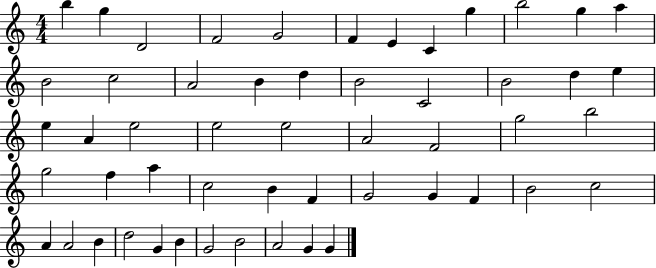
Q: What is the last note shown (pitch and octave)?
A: G4